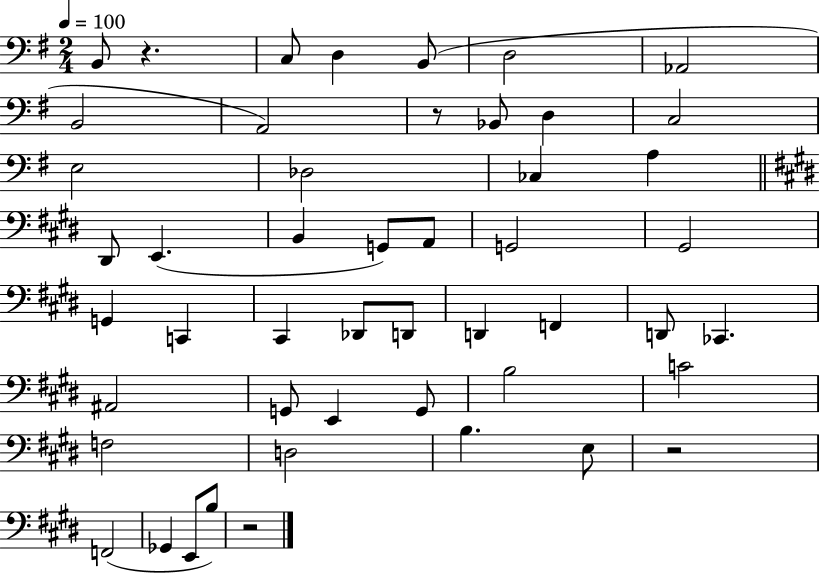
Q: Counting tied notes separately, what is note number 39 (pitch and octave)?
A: D3